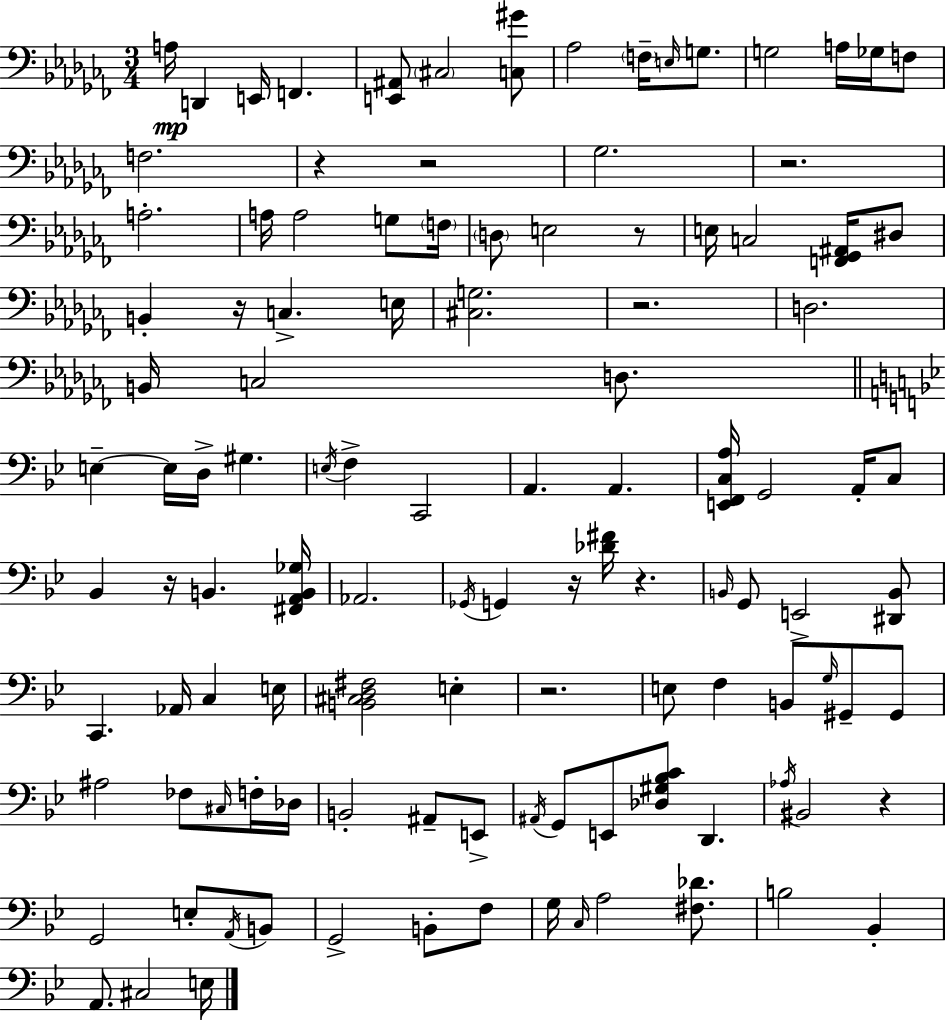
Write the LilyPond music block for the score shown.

{
  \clef bass
  \numericTimeSignature
  \time 3/4
  \key aes \minor
  a16\mp d,4 e,16 f,4. | <e, ais,>8 \parenthesize cis2 <c gis'>8 | aes2 \parenthesize f16-- \grace { e16 } g8. | g2 a16 ges16 f8 | \break f2. | r4 r2 | ges2. | r2. | \break a2.-. | a16 a2 g8 \parenthesize f16 | \parenthesize d8 e2 r8 | e16 c2 <f, ges, ais,>16 dis8 | \break b,4-. r16 c4.-> e16 | <cis g>2. | r2. | d2. | \break b,16 c2 d8. | \bar "||" \break \key bes \major e4--~ e16 d16-> gis4. | \acciaccatura { e16 } f4-> c,2 | a,4. a,4. | <e, f, c a>16 g,2 a,16-. c8 | \break bes,4 r16 b,4. <fis, a, b, ges>16 | aes,2. | \acciaccatura { ges,16 } g,4 r16 <des' fis'>16 r4. | \grace { b,16 } g,8 e,2-> <dis, b,>8 | \break c,4. aes,16 c4 e16 | <b, cis d fis>2 e4-. | r2. | e8 f4 b,8 \grace { g16 } gis,8-- gis,8 | \break ais2 fes8 \grace { cis16 } f16-. des16 | b,2-. ais,8-- e,8-> | \acciaccatura { ais,16 } g,8 e,8 <des gis bes c'>8 d,4. | \acciaccatura { aes16 } bis,2 r4 | \break g,2 e8-. \acciaccatura { a,16 } b,8 | g,2-> b,8-. f8 | g16 \grace { c16 } a2 <fis des'>8. | b2 bes,4-. | \break a,8. cis2 e16 | \bar "|."
}